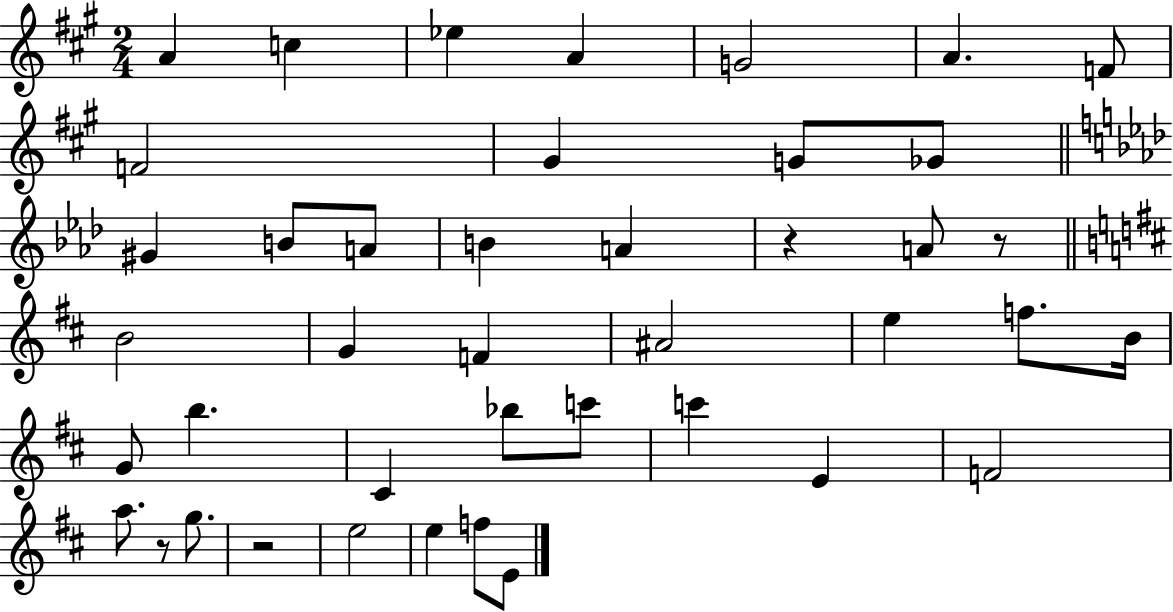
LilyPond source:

{
  \clef treble
  \numericTimeSignature
  \time 2/4
  \key a \major
  a'4 c''4 | ees''4 a'4 | g'2 | a'4. f'8 | \break f'2 | gis'4 g'8 ges'8 | \bar "||" \break \key aes \major gis'4 b'8 a'8 | b'4 a'4 | r4 a'8 r8 | \bar "||" \break \key d \major b'2 | g'4 f'4 | ais'2 | e''4 f''8. b'16 | \break g'8 b''4. | cis'4 bes''8 c'''8 | c'''4 e'4 | f'2 | \break a''8. r8 g''8. | r2 | e''2 | e''4 f''8 e'8 | \break \bar "|."
}